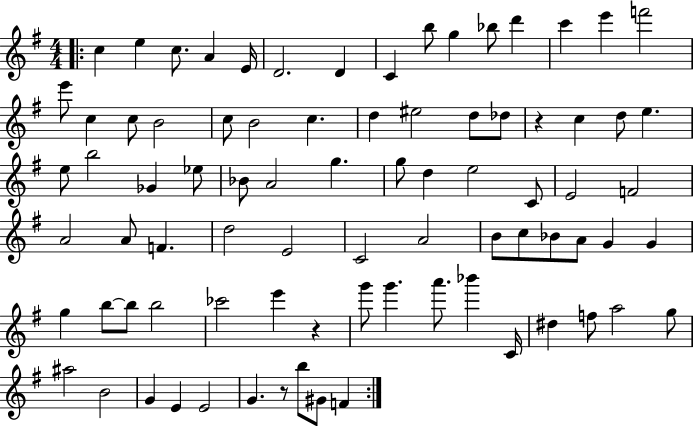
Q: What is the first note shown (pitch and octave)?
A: C5